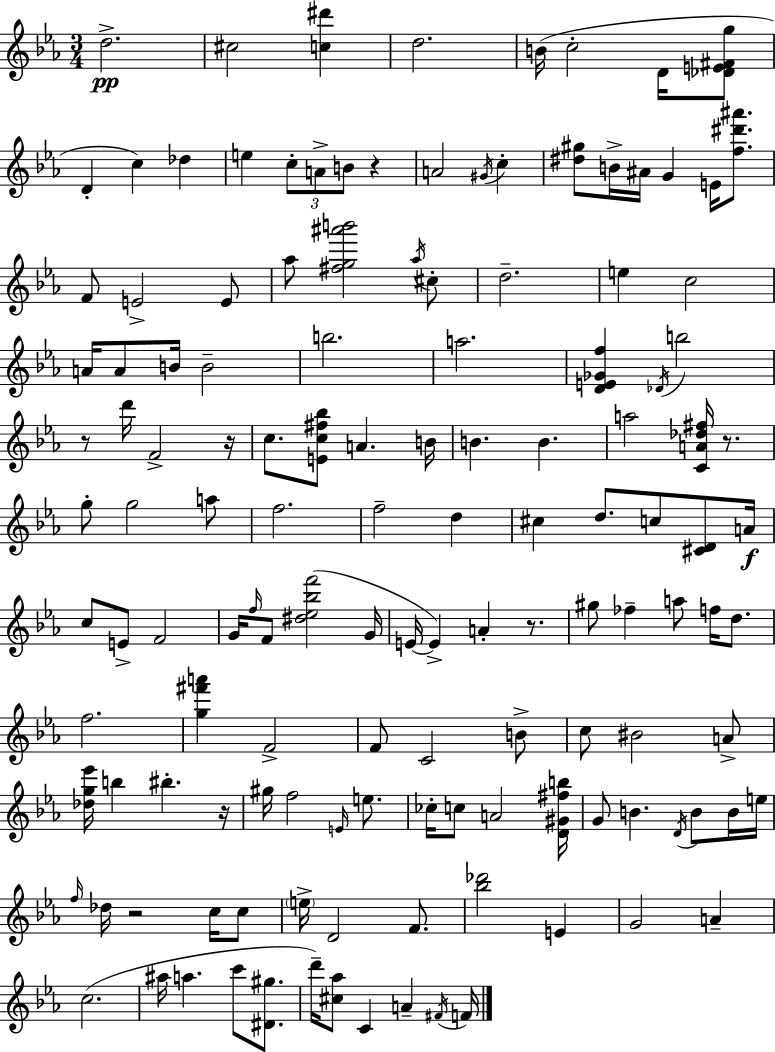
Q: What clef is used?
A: treble